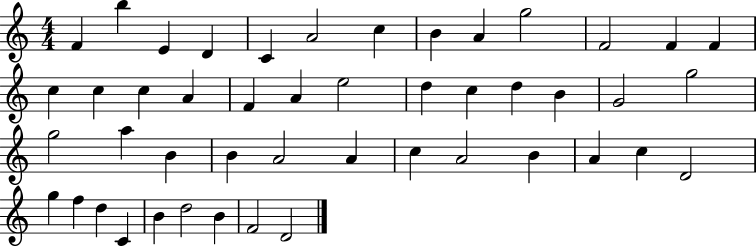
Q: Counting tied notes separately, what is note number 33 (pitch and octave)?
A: C5